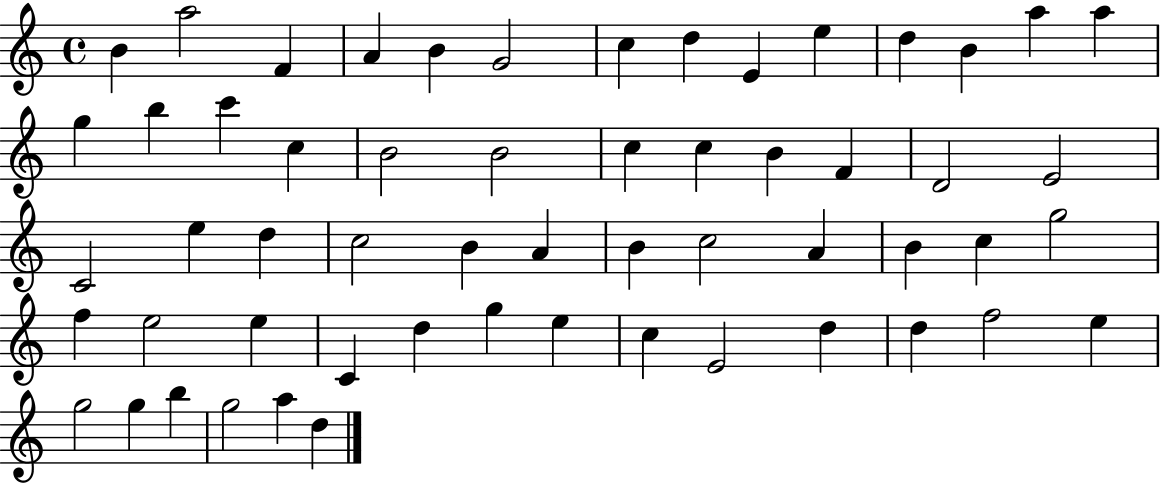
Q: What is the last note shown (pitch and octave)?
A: D5